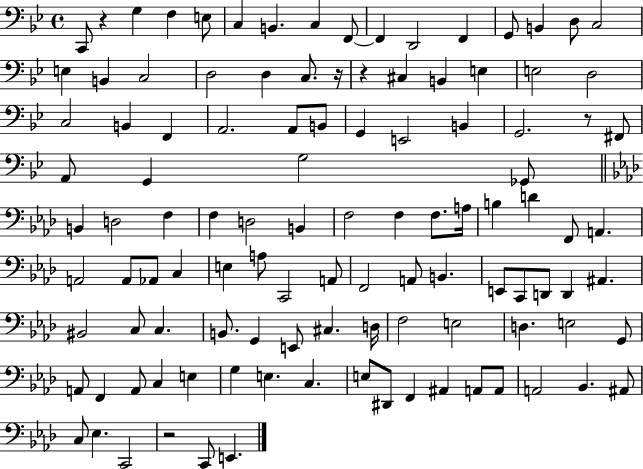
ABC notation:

X:1
T:
M:C
L:1/8
K:Bb clef=bass
C,, z2 G,2 F,2 =E, | C,2 =B,,3 C,2 F,,- | F,,2 D,,4 F,,2 | G,, =B,,2 D, C,4 |
=E,2 =B,,2 C,4 | D,4 D,2 C,3/2 z/2 | z2 ^C,2 =B,,2 =E,2 | =E,4 D,4 |
C,4 =B,,2 F,,2 | A,,6 A,, =B,, | G,,2 =E,,4 =B,,2 | G,,6 z ^F,, |
A,, G,,2 G,4 _G,, ||
K:Fm clef=bass
=B,,2 =D,4 F,2 | F,2 =D,4 =B,,2 | F,4 F,2 F,3/2 =A,/2 | =B,2 =D2 F,, =A,,3 |
=A,,4 =A,, _A,, C,2 | =E,2 =A, C,,4 =A,, | F,,4 =A,, =B,,3 | =E,, C,, =D,, =D,,2 ^A,,3 |
^B,,4 C, C,3 | =B,,3/2 G,,2 =E,, ^C,3 =D,/2 | F,4 =E,4 | =D,3 =E,4 G,, |
=A,, F,,2 =A,, C,2 =E,2 | G,2 =E,3 C,3 | =E, ^D,, F,,2 ^A,,2 =A,, =A,, | =A,,4 B,,3 ^A,, |
C, E,3 C,,4 | z4 C,, =E,,3 |]